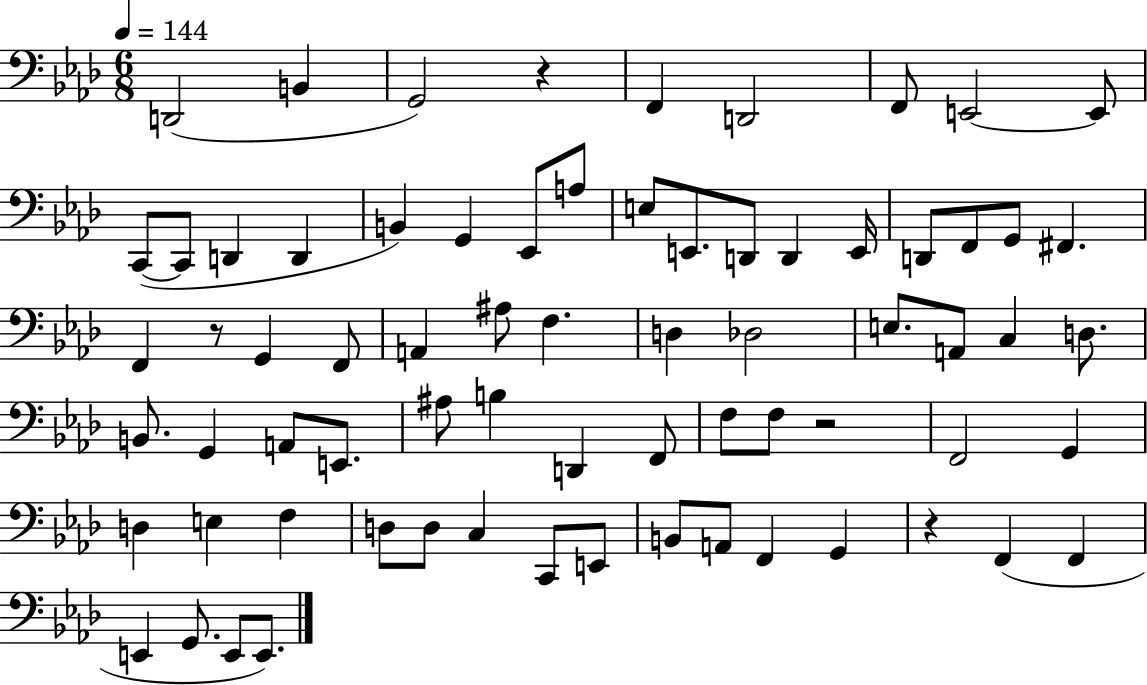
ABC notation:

X:1
T:
M:6/8
L:1/8
Q:1/4=144
K:Ab clef=bass
(=D,,4 =B,,2 | G,,4) z2 | F,,2 =D,,4 | F,, =E,,4- =E,, |
(C,,- C,, =D,,2 =D,,2 | =B,,2) G,,2 E,, =A, | =E, =E,,3/2 =D,, =D,,2 =E,,/2 | =D,, F,, G,, ^F,,3 |
F,,2 z G,,2 F,, | =A,,2 ^A, F,3 | =D,2 _D,4 | =E,3/2 =A,, C,2 =D,3/2 |
=B,,3/2 G,,2 =A,, =E,,3/2 | ^A, =B,2 =D,,2 F,, | F, F, z4 | F,,4 G,,2 |
=D,2 =E,2 F,2 | =D, =D, C,2 C,, =E,, | =B,, =A,, F,,2 G,,2 | z2 (F,,2 F,,2 |
=E,,2 G,,3/2 =E,, =E,,3/2) |]